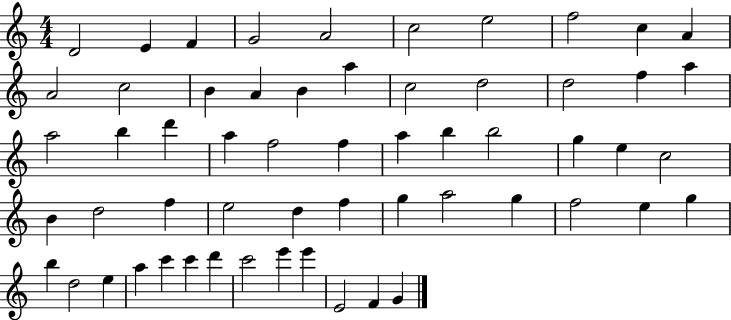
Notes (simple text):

D4/h E4/q F4/q G4/h A4/h C5/h E5/h F5/h C5/q A4/q A4/h C5/h B4/q A4/q B4/q A5/q C5/h D5/h D5/h F5/q A5/q A5/h B5/q D6/q A5/q F5/h F5/q A5/q B5/q B5/h G5/q E5/q C5/h B4/q D5/h F5/q E5/h D5/q F5/q G5/q A5/h G5/q F5/h E5/q G5/q B5/q D5/h E5/q A5/q C6/q C6/q D6/q C6/h E6/q E6/q E4/h F4/q G4/q